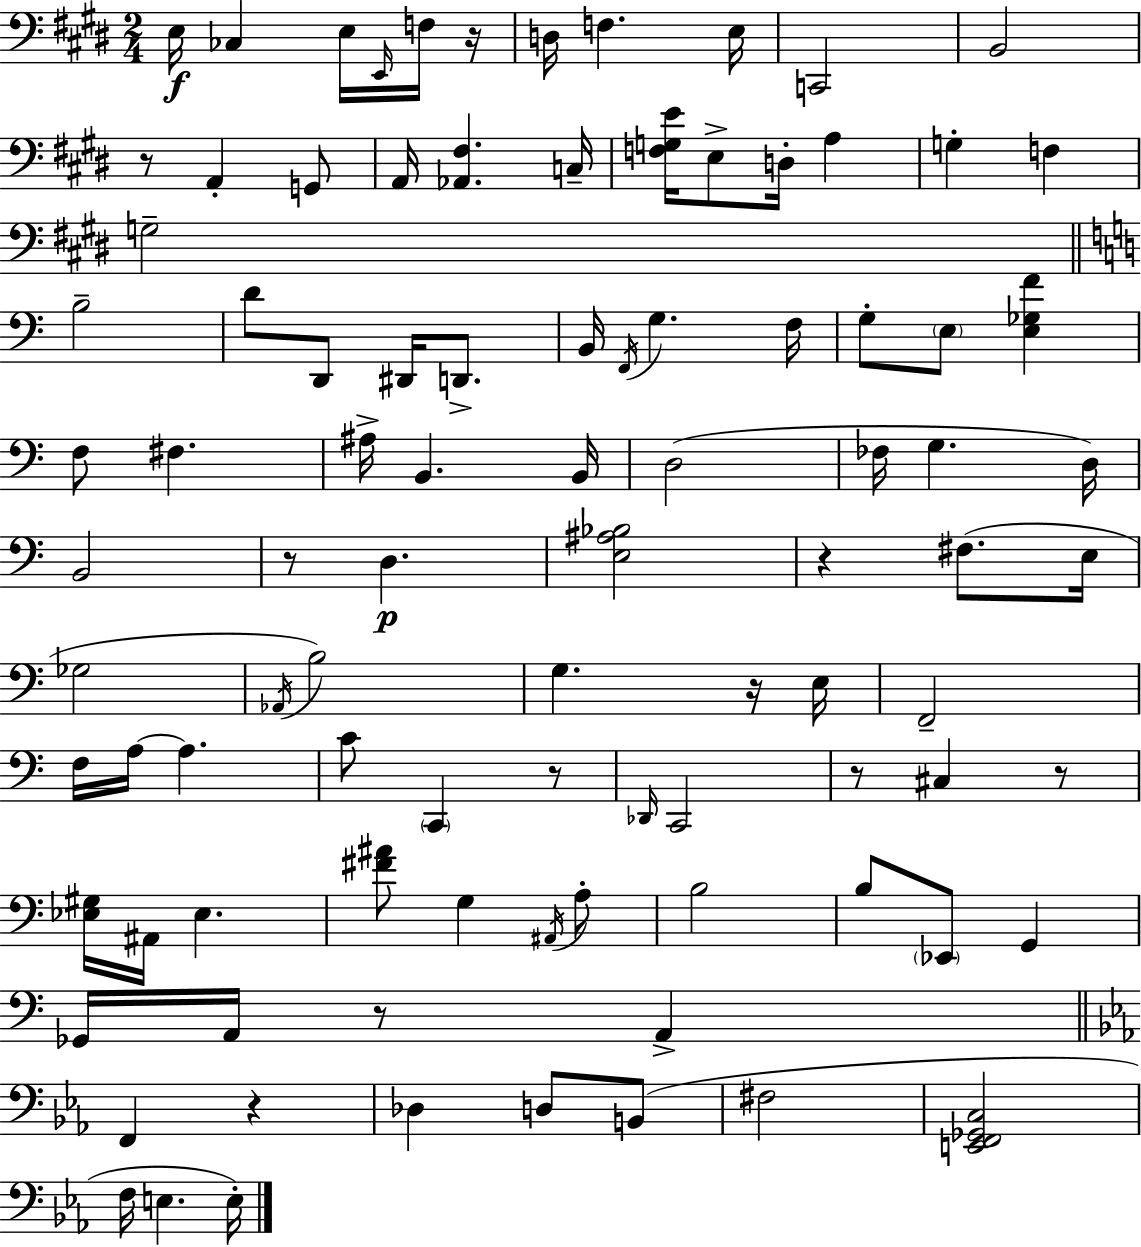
X:1
T:
M:2/4
L:1/8
K:E clef=bass
!f!E,/2 _C,2 E,/2 {E,,/2} =F,/2 z/2 | =D,/2 =F,3 E,/2 | =C,,4 | B,,4 |
z .A,,2 =G,, | A,,/2 [_A,,F,]3 !tenuto!=C,/2 | [=F,=G,E]/2 !accent!E, .=D,/2 A,2 | .=G,2 =F,2 |
!tenuto!=G,4 ||
K:C clef=bass
!tenuto!B,4 | D D,, ^D,,/2 !accent!=D,,3/2 | B,,/2 {/F,,/2} G,3 F,/2 | .G, E, [E,_G,F]2 |
F, ^F,3 | !accent!^A,/2 B,,3 B,,/2 | (D,4 | _F,/2 G,3 D,/2) |
B,,4 | z !p!D,3 | [E,^A,_B,]4 | z2 (^F,3/2 E,/2 |
_G,4 | {/_A,,/2} B,4) | G,3 z/2 E,/2 | !tenuto!F,,4 |
F,/2 A,/2- A,3 | C C,,2 z | {_D,,/2} C,,4 | z ^C,2 z |
[_E,^G,]/2 ^A,,/2 _E,3 | [^F^A] G,2 {/^A,,/2} .=A, | B,4 | B, _E,, G,,2 |
_G,,/2 A,,/2 z !accent!A,,2 ||
K:Eb clef=bass
F,,2 z2 | _D,2 =D, (=B,, | ^F,4 | [=E,,F,,_G,,C,]4 |
F,/2 =E,3 .=E,/2) |]